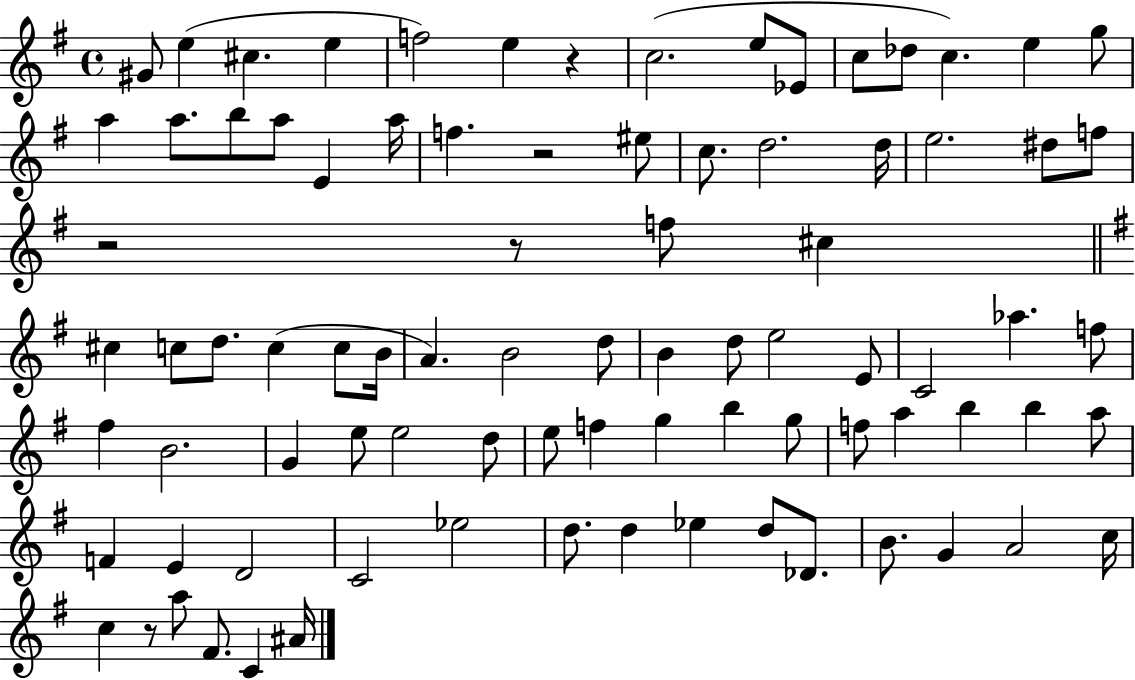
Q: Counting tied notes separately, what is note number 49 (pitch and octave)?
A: G4